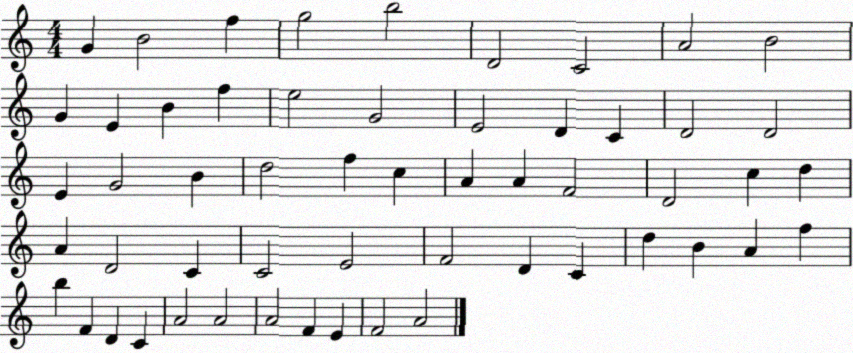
X:1
T:
M:4/4
L:1/8
K:C
G2 B4 f2 | g4 b4 | D4 C4 | A4 B4 |
G2 E2 B2 f2 | e4 G4 | E4 D2 C2 | D4 D4 |
E2 G4 B2 | d4 f2 c2 | A2 A2 F4 | D4 c2 d2 |
A2 D4 C2 | C4 E4 | F4 D2 C2 | d2 B2 A2 f2 |
b2 F2 D2 C2 | A4 A4 | A4 F2 E2 | F4 A4 |]